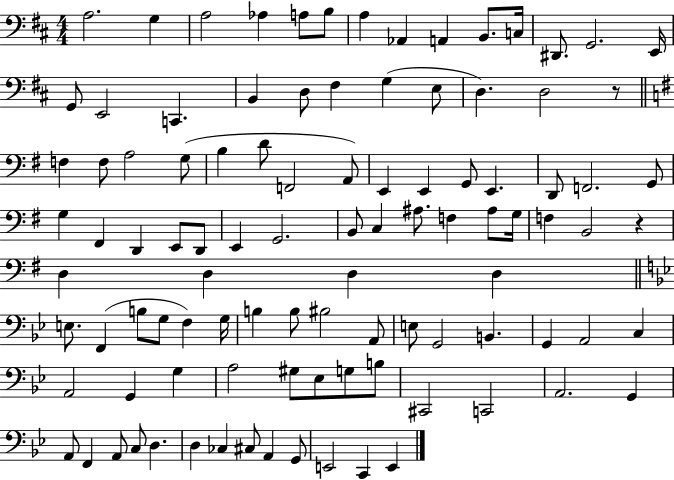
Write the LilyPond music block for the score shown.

{
  \clef bass
  \numericTimeSignature
  \time 4/4
  \key d \major
  a2. g4 | a2 aes4 a8 b8 | a4 aes,4 a,4 b,8. c16 | dis,8. g,2. e,16 | \break g,8 e,2 c,4. | b,4 d8 fis4 g4( e8 | d4.) d2 r8 | \bar "||" \break \key e \minor f4 f8 a2 g8( | b4 d'8 f,2 a,8) | e,4 e,4 g,8 e,4. | d,8 f,2. g,8 | \break g4 fis,4 d,4 e,8 d,8 | e,4 g,2. | b,8 c4 ais8. f4 ais8 g16 | f4 b,2 r4 | \break d4 d4 d4 d4 | \bar "||" \break \key g \minor e8. f,4( b8 g8 f4) g16 | b4 b8 bis2 a,8 | e8 g,2 b,4. | g,4 a,2 c4 | \break a,2 g,4 g4 | a2 gis8 ees8 g8 b8 | cis,2 c,2 | a,2. g,4 | \break a,8 f,4 a,8 c8 d4. | d4 ces4 cis8 a,4 g,8 | e,2 c,4 e,4 | \bar "|."
}